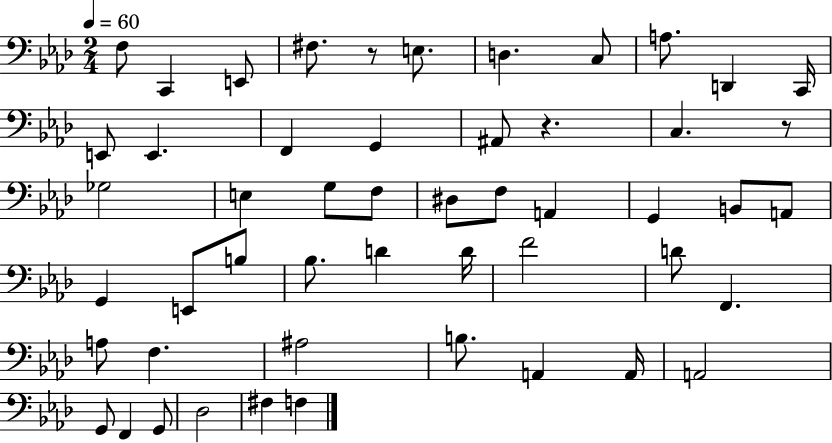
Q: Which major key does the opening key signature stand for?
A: Ab major